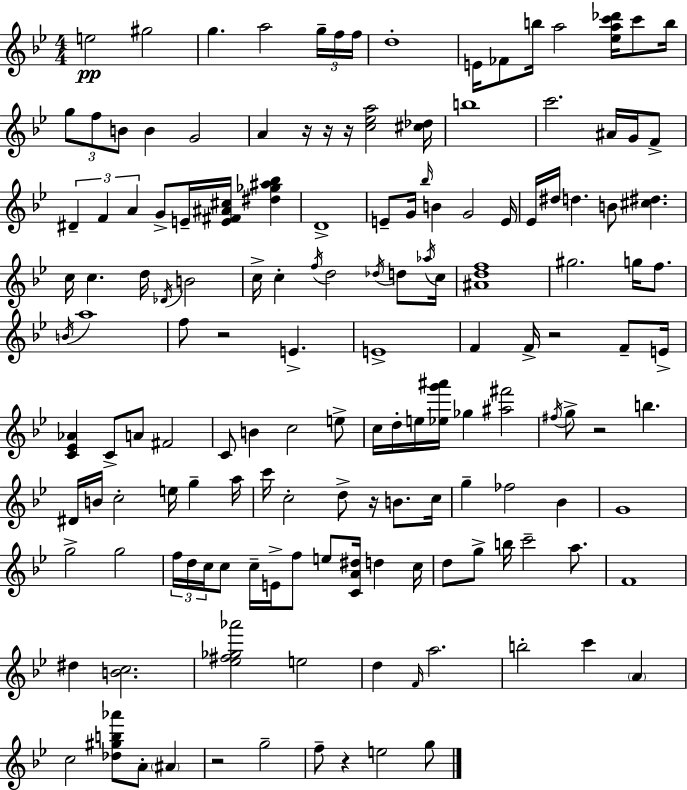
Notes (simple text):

E5/h G#5/h G5/q. A5/h 3(G5/s F5/s F5/s) D5/w E4/s Fb4/e B5/s A5/h [Eb5,A5,C6,Db6]/s C6/e B5/s 3(G5/e F5/e B4/e) B4/q G4/h A4/q R/s R/s R/s [C5,Eb5,A5]/h [C#5,Db5]/s B5/w C6/h. A#4/s G4/s F4/e 3(D#4/q F4/q A4/q) G4/e E4/s [E4,F#4,A#4,C#5]/s [D#5,Gb5,A#5,Bb5]/q D4/w E4/e G4/s {Bb5/s} B4/q G4/h E4/s Eb4/s D#5/s D5/q. B4/e [C#5,D#5]/q. C5/s C5/q. D5/s {Db4/s} B4/h C5/s C5/q {F5/s} D5/h {Db5/s} D5/e {Ab5/s} C5/s [A#4,D5,F5]/w G#5/h. G5/s F5/e. {B4/s} A5/w F5/e R/h E4/q. E4/w F4/q F4/s R/h F4/e E4/s [C4,Eb4,Ab4]/q C4/e A4/e F#4/h C4/e B4/q C5/h E5/e C5/s D5/s E5/s [Eb5,G6,A#6]/s Gb5/q [A#5,F#6]/h {F#5/s} G5/e R/h B5/q. D#4/s B4/s C5/h E5/s G5/q A5/s C6/s C5/h D5/e R/s B4/e. C5/s G5/q Fb5/h Bb4/q G4/w G5/h G5/h 3(F5/s D5/s C5/s) C5/e C5/s E4/s F5/e E5/e [C4,A4,D#5]/s D5/q C5/s D5/e G5/e B5/s C6/h A5/e. F4/w D#5/q [B4,C5]/h. [Eb5,F#5,Gb5,Ab6]/h E5/h D5/q {F4/s} A5/h. B5/h C6/q A4/q C5/h [Db5,G#5,B5,Ab6]/e A4/e A#4/q R/h G5/h F5/e R/q E5/h G5/e